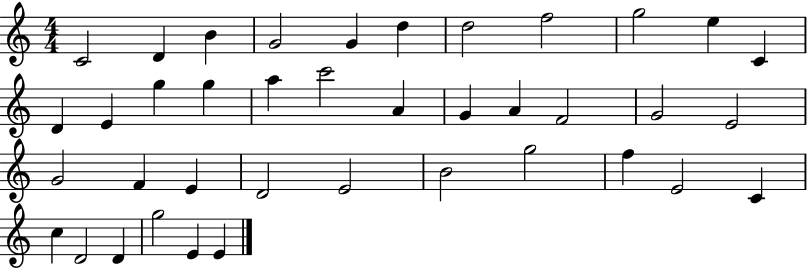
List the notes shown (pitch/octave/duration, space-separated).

C4/h D4/q B4/q G4/h G4/q D5/q D5/h F5/h G5/h E5/q C4/q D4/q E4/q G5/q G5/q A5/q C6/h A4/q G4/q A4/q F4/h G4/h E4/h G4/h F4/q E4/q D4/h E4/h B4/h G5/h F5/q E4/h C4/q C5/q D4/h D4/q G5/h E4/q E4/q